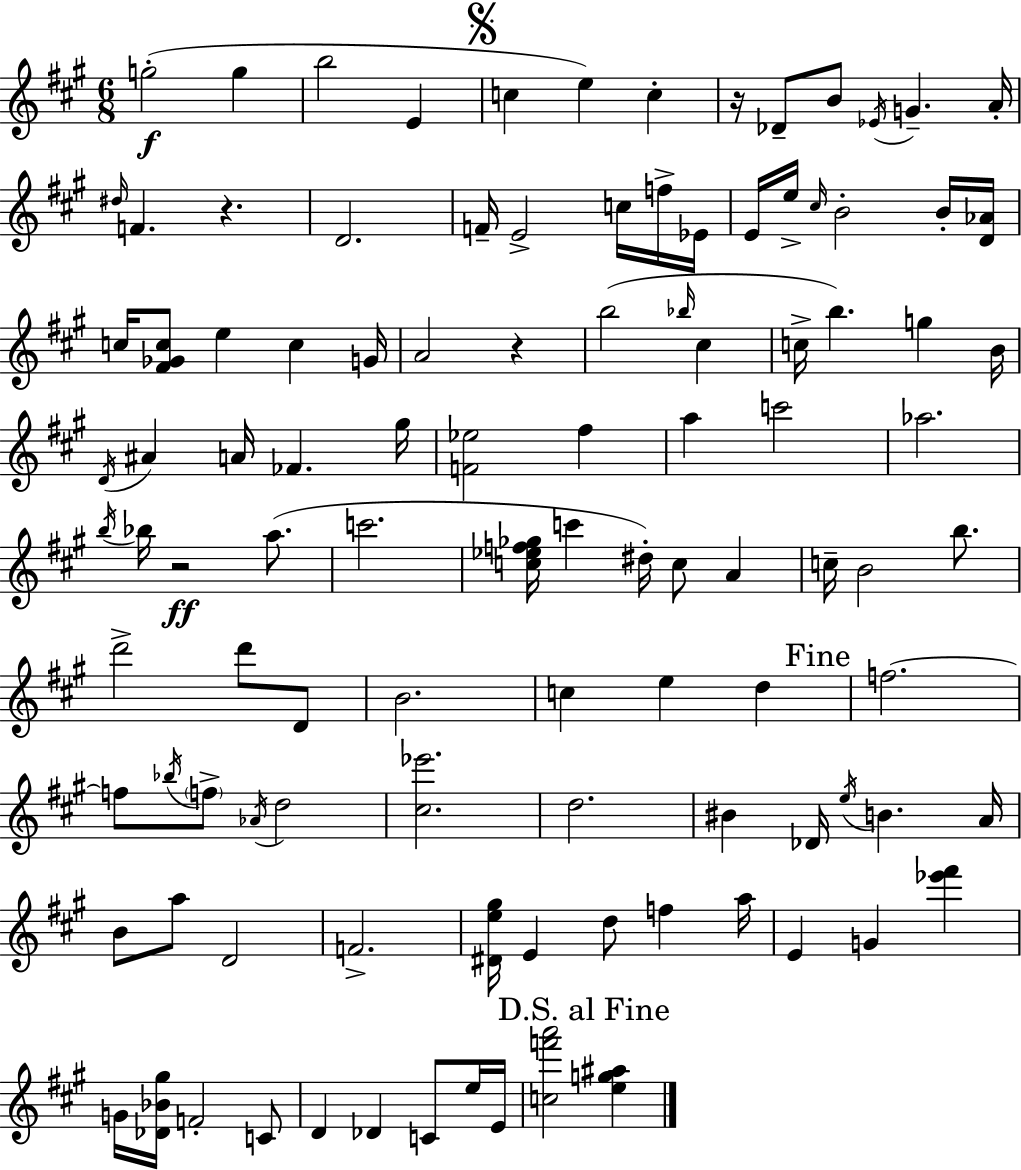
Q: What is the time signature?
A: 6/8